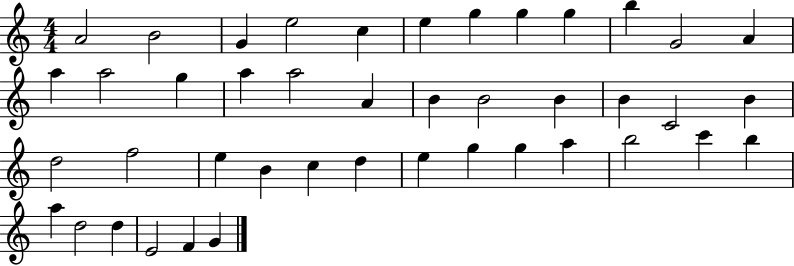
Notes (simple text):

A4/h B4/h G4/q E5/h C5/q E5/q G5/q G5/q G5/q B5/q G4/h A4/q A5/q A5/h G5/q A5/q A5/h A4/q B4/q B4/h B4/q B4/q C4/h B4/q D5/h F5/h E5/q B4/q C5/q D5/q E5/q G5/q G5/q A5/q B5/h C6/q B5/q A5/q D5/h D5/q E4/h F4/q G4/q